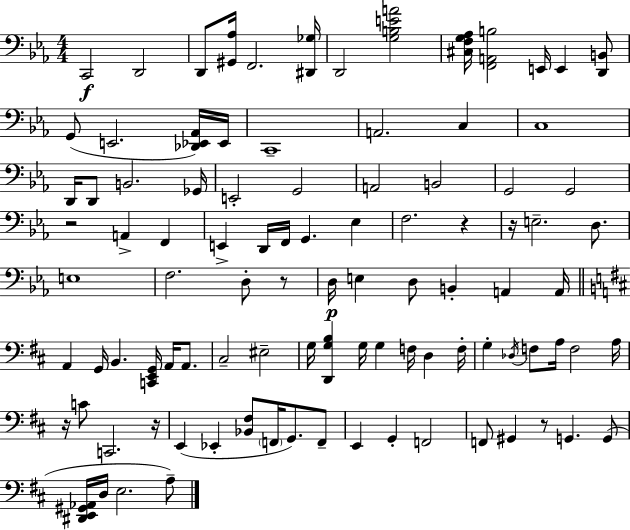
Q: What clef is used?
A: bass